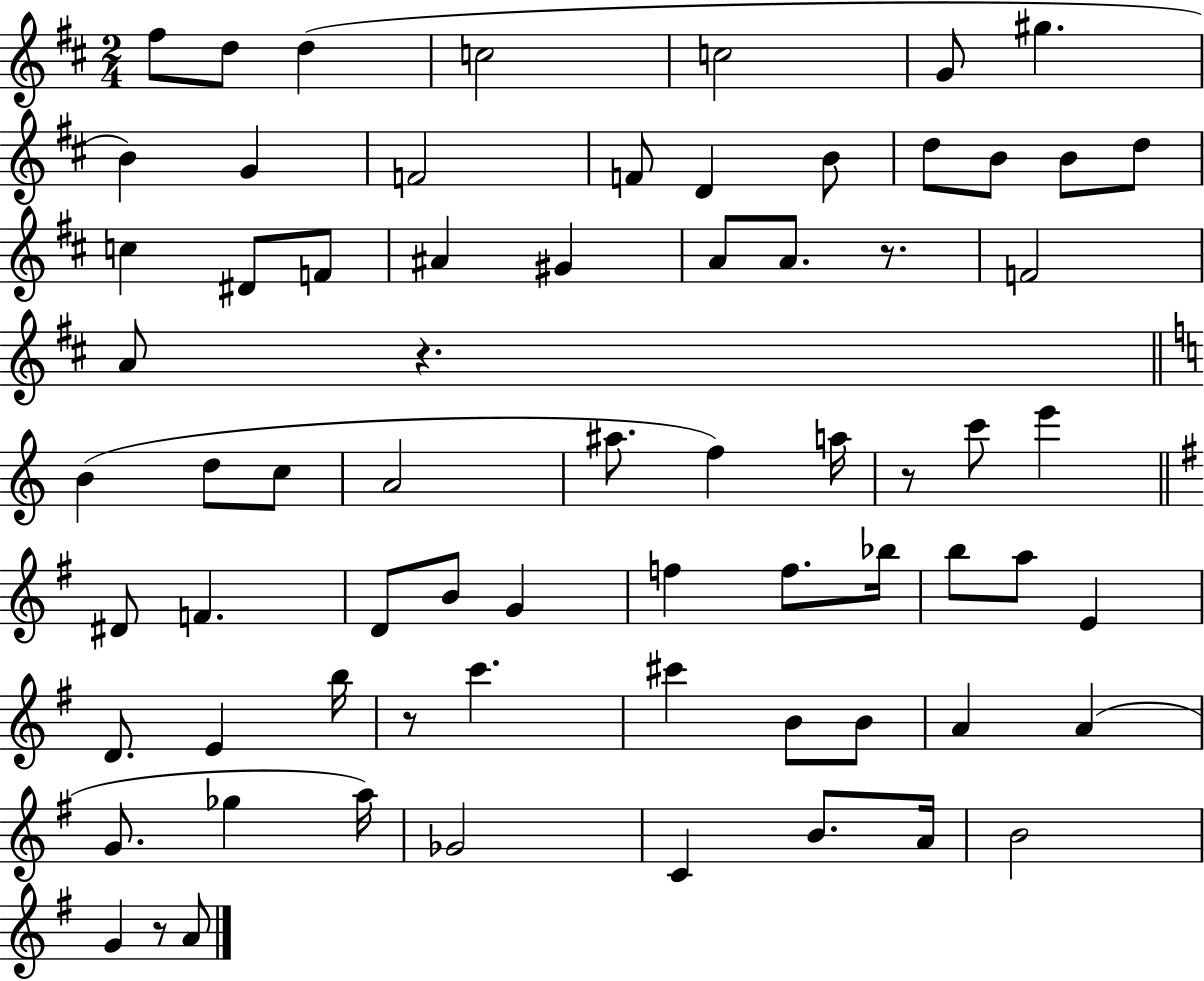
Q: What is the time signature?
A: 2/4